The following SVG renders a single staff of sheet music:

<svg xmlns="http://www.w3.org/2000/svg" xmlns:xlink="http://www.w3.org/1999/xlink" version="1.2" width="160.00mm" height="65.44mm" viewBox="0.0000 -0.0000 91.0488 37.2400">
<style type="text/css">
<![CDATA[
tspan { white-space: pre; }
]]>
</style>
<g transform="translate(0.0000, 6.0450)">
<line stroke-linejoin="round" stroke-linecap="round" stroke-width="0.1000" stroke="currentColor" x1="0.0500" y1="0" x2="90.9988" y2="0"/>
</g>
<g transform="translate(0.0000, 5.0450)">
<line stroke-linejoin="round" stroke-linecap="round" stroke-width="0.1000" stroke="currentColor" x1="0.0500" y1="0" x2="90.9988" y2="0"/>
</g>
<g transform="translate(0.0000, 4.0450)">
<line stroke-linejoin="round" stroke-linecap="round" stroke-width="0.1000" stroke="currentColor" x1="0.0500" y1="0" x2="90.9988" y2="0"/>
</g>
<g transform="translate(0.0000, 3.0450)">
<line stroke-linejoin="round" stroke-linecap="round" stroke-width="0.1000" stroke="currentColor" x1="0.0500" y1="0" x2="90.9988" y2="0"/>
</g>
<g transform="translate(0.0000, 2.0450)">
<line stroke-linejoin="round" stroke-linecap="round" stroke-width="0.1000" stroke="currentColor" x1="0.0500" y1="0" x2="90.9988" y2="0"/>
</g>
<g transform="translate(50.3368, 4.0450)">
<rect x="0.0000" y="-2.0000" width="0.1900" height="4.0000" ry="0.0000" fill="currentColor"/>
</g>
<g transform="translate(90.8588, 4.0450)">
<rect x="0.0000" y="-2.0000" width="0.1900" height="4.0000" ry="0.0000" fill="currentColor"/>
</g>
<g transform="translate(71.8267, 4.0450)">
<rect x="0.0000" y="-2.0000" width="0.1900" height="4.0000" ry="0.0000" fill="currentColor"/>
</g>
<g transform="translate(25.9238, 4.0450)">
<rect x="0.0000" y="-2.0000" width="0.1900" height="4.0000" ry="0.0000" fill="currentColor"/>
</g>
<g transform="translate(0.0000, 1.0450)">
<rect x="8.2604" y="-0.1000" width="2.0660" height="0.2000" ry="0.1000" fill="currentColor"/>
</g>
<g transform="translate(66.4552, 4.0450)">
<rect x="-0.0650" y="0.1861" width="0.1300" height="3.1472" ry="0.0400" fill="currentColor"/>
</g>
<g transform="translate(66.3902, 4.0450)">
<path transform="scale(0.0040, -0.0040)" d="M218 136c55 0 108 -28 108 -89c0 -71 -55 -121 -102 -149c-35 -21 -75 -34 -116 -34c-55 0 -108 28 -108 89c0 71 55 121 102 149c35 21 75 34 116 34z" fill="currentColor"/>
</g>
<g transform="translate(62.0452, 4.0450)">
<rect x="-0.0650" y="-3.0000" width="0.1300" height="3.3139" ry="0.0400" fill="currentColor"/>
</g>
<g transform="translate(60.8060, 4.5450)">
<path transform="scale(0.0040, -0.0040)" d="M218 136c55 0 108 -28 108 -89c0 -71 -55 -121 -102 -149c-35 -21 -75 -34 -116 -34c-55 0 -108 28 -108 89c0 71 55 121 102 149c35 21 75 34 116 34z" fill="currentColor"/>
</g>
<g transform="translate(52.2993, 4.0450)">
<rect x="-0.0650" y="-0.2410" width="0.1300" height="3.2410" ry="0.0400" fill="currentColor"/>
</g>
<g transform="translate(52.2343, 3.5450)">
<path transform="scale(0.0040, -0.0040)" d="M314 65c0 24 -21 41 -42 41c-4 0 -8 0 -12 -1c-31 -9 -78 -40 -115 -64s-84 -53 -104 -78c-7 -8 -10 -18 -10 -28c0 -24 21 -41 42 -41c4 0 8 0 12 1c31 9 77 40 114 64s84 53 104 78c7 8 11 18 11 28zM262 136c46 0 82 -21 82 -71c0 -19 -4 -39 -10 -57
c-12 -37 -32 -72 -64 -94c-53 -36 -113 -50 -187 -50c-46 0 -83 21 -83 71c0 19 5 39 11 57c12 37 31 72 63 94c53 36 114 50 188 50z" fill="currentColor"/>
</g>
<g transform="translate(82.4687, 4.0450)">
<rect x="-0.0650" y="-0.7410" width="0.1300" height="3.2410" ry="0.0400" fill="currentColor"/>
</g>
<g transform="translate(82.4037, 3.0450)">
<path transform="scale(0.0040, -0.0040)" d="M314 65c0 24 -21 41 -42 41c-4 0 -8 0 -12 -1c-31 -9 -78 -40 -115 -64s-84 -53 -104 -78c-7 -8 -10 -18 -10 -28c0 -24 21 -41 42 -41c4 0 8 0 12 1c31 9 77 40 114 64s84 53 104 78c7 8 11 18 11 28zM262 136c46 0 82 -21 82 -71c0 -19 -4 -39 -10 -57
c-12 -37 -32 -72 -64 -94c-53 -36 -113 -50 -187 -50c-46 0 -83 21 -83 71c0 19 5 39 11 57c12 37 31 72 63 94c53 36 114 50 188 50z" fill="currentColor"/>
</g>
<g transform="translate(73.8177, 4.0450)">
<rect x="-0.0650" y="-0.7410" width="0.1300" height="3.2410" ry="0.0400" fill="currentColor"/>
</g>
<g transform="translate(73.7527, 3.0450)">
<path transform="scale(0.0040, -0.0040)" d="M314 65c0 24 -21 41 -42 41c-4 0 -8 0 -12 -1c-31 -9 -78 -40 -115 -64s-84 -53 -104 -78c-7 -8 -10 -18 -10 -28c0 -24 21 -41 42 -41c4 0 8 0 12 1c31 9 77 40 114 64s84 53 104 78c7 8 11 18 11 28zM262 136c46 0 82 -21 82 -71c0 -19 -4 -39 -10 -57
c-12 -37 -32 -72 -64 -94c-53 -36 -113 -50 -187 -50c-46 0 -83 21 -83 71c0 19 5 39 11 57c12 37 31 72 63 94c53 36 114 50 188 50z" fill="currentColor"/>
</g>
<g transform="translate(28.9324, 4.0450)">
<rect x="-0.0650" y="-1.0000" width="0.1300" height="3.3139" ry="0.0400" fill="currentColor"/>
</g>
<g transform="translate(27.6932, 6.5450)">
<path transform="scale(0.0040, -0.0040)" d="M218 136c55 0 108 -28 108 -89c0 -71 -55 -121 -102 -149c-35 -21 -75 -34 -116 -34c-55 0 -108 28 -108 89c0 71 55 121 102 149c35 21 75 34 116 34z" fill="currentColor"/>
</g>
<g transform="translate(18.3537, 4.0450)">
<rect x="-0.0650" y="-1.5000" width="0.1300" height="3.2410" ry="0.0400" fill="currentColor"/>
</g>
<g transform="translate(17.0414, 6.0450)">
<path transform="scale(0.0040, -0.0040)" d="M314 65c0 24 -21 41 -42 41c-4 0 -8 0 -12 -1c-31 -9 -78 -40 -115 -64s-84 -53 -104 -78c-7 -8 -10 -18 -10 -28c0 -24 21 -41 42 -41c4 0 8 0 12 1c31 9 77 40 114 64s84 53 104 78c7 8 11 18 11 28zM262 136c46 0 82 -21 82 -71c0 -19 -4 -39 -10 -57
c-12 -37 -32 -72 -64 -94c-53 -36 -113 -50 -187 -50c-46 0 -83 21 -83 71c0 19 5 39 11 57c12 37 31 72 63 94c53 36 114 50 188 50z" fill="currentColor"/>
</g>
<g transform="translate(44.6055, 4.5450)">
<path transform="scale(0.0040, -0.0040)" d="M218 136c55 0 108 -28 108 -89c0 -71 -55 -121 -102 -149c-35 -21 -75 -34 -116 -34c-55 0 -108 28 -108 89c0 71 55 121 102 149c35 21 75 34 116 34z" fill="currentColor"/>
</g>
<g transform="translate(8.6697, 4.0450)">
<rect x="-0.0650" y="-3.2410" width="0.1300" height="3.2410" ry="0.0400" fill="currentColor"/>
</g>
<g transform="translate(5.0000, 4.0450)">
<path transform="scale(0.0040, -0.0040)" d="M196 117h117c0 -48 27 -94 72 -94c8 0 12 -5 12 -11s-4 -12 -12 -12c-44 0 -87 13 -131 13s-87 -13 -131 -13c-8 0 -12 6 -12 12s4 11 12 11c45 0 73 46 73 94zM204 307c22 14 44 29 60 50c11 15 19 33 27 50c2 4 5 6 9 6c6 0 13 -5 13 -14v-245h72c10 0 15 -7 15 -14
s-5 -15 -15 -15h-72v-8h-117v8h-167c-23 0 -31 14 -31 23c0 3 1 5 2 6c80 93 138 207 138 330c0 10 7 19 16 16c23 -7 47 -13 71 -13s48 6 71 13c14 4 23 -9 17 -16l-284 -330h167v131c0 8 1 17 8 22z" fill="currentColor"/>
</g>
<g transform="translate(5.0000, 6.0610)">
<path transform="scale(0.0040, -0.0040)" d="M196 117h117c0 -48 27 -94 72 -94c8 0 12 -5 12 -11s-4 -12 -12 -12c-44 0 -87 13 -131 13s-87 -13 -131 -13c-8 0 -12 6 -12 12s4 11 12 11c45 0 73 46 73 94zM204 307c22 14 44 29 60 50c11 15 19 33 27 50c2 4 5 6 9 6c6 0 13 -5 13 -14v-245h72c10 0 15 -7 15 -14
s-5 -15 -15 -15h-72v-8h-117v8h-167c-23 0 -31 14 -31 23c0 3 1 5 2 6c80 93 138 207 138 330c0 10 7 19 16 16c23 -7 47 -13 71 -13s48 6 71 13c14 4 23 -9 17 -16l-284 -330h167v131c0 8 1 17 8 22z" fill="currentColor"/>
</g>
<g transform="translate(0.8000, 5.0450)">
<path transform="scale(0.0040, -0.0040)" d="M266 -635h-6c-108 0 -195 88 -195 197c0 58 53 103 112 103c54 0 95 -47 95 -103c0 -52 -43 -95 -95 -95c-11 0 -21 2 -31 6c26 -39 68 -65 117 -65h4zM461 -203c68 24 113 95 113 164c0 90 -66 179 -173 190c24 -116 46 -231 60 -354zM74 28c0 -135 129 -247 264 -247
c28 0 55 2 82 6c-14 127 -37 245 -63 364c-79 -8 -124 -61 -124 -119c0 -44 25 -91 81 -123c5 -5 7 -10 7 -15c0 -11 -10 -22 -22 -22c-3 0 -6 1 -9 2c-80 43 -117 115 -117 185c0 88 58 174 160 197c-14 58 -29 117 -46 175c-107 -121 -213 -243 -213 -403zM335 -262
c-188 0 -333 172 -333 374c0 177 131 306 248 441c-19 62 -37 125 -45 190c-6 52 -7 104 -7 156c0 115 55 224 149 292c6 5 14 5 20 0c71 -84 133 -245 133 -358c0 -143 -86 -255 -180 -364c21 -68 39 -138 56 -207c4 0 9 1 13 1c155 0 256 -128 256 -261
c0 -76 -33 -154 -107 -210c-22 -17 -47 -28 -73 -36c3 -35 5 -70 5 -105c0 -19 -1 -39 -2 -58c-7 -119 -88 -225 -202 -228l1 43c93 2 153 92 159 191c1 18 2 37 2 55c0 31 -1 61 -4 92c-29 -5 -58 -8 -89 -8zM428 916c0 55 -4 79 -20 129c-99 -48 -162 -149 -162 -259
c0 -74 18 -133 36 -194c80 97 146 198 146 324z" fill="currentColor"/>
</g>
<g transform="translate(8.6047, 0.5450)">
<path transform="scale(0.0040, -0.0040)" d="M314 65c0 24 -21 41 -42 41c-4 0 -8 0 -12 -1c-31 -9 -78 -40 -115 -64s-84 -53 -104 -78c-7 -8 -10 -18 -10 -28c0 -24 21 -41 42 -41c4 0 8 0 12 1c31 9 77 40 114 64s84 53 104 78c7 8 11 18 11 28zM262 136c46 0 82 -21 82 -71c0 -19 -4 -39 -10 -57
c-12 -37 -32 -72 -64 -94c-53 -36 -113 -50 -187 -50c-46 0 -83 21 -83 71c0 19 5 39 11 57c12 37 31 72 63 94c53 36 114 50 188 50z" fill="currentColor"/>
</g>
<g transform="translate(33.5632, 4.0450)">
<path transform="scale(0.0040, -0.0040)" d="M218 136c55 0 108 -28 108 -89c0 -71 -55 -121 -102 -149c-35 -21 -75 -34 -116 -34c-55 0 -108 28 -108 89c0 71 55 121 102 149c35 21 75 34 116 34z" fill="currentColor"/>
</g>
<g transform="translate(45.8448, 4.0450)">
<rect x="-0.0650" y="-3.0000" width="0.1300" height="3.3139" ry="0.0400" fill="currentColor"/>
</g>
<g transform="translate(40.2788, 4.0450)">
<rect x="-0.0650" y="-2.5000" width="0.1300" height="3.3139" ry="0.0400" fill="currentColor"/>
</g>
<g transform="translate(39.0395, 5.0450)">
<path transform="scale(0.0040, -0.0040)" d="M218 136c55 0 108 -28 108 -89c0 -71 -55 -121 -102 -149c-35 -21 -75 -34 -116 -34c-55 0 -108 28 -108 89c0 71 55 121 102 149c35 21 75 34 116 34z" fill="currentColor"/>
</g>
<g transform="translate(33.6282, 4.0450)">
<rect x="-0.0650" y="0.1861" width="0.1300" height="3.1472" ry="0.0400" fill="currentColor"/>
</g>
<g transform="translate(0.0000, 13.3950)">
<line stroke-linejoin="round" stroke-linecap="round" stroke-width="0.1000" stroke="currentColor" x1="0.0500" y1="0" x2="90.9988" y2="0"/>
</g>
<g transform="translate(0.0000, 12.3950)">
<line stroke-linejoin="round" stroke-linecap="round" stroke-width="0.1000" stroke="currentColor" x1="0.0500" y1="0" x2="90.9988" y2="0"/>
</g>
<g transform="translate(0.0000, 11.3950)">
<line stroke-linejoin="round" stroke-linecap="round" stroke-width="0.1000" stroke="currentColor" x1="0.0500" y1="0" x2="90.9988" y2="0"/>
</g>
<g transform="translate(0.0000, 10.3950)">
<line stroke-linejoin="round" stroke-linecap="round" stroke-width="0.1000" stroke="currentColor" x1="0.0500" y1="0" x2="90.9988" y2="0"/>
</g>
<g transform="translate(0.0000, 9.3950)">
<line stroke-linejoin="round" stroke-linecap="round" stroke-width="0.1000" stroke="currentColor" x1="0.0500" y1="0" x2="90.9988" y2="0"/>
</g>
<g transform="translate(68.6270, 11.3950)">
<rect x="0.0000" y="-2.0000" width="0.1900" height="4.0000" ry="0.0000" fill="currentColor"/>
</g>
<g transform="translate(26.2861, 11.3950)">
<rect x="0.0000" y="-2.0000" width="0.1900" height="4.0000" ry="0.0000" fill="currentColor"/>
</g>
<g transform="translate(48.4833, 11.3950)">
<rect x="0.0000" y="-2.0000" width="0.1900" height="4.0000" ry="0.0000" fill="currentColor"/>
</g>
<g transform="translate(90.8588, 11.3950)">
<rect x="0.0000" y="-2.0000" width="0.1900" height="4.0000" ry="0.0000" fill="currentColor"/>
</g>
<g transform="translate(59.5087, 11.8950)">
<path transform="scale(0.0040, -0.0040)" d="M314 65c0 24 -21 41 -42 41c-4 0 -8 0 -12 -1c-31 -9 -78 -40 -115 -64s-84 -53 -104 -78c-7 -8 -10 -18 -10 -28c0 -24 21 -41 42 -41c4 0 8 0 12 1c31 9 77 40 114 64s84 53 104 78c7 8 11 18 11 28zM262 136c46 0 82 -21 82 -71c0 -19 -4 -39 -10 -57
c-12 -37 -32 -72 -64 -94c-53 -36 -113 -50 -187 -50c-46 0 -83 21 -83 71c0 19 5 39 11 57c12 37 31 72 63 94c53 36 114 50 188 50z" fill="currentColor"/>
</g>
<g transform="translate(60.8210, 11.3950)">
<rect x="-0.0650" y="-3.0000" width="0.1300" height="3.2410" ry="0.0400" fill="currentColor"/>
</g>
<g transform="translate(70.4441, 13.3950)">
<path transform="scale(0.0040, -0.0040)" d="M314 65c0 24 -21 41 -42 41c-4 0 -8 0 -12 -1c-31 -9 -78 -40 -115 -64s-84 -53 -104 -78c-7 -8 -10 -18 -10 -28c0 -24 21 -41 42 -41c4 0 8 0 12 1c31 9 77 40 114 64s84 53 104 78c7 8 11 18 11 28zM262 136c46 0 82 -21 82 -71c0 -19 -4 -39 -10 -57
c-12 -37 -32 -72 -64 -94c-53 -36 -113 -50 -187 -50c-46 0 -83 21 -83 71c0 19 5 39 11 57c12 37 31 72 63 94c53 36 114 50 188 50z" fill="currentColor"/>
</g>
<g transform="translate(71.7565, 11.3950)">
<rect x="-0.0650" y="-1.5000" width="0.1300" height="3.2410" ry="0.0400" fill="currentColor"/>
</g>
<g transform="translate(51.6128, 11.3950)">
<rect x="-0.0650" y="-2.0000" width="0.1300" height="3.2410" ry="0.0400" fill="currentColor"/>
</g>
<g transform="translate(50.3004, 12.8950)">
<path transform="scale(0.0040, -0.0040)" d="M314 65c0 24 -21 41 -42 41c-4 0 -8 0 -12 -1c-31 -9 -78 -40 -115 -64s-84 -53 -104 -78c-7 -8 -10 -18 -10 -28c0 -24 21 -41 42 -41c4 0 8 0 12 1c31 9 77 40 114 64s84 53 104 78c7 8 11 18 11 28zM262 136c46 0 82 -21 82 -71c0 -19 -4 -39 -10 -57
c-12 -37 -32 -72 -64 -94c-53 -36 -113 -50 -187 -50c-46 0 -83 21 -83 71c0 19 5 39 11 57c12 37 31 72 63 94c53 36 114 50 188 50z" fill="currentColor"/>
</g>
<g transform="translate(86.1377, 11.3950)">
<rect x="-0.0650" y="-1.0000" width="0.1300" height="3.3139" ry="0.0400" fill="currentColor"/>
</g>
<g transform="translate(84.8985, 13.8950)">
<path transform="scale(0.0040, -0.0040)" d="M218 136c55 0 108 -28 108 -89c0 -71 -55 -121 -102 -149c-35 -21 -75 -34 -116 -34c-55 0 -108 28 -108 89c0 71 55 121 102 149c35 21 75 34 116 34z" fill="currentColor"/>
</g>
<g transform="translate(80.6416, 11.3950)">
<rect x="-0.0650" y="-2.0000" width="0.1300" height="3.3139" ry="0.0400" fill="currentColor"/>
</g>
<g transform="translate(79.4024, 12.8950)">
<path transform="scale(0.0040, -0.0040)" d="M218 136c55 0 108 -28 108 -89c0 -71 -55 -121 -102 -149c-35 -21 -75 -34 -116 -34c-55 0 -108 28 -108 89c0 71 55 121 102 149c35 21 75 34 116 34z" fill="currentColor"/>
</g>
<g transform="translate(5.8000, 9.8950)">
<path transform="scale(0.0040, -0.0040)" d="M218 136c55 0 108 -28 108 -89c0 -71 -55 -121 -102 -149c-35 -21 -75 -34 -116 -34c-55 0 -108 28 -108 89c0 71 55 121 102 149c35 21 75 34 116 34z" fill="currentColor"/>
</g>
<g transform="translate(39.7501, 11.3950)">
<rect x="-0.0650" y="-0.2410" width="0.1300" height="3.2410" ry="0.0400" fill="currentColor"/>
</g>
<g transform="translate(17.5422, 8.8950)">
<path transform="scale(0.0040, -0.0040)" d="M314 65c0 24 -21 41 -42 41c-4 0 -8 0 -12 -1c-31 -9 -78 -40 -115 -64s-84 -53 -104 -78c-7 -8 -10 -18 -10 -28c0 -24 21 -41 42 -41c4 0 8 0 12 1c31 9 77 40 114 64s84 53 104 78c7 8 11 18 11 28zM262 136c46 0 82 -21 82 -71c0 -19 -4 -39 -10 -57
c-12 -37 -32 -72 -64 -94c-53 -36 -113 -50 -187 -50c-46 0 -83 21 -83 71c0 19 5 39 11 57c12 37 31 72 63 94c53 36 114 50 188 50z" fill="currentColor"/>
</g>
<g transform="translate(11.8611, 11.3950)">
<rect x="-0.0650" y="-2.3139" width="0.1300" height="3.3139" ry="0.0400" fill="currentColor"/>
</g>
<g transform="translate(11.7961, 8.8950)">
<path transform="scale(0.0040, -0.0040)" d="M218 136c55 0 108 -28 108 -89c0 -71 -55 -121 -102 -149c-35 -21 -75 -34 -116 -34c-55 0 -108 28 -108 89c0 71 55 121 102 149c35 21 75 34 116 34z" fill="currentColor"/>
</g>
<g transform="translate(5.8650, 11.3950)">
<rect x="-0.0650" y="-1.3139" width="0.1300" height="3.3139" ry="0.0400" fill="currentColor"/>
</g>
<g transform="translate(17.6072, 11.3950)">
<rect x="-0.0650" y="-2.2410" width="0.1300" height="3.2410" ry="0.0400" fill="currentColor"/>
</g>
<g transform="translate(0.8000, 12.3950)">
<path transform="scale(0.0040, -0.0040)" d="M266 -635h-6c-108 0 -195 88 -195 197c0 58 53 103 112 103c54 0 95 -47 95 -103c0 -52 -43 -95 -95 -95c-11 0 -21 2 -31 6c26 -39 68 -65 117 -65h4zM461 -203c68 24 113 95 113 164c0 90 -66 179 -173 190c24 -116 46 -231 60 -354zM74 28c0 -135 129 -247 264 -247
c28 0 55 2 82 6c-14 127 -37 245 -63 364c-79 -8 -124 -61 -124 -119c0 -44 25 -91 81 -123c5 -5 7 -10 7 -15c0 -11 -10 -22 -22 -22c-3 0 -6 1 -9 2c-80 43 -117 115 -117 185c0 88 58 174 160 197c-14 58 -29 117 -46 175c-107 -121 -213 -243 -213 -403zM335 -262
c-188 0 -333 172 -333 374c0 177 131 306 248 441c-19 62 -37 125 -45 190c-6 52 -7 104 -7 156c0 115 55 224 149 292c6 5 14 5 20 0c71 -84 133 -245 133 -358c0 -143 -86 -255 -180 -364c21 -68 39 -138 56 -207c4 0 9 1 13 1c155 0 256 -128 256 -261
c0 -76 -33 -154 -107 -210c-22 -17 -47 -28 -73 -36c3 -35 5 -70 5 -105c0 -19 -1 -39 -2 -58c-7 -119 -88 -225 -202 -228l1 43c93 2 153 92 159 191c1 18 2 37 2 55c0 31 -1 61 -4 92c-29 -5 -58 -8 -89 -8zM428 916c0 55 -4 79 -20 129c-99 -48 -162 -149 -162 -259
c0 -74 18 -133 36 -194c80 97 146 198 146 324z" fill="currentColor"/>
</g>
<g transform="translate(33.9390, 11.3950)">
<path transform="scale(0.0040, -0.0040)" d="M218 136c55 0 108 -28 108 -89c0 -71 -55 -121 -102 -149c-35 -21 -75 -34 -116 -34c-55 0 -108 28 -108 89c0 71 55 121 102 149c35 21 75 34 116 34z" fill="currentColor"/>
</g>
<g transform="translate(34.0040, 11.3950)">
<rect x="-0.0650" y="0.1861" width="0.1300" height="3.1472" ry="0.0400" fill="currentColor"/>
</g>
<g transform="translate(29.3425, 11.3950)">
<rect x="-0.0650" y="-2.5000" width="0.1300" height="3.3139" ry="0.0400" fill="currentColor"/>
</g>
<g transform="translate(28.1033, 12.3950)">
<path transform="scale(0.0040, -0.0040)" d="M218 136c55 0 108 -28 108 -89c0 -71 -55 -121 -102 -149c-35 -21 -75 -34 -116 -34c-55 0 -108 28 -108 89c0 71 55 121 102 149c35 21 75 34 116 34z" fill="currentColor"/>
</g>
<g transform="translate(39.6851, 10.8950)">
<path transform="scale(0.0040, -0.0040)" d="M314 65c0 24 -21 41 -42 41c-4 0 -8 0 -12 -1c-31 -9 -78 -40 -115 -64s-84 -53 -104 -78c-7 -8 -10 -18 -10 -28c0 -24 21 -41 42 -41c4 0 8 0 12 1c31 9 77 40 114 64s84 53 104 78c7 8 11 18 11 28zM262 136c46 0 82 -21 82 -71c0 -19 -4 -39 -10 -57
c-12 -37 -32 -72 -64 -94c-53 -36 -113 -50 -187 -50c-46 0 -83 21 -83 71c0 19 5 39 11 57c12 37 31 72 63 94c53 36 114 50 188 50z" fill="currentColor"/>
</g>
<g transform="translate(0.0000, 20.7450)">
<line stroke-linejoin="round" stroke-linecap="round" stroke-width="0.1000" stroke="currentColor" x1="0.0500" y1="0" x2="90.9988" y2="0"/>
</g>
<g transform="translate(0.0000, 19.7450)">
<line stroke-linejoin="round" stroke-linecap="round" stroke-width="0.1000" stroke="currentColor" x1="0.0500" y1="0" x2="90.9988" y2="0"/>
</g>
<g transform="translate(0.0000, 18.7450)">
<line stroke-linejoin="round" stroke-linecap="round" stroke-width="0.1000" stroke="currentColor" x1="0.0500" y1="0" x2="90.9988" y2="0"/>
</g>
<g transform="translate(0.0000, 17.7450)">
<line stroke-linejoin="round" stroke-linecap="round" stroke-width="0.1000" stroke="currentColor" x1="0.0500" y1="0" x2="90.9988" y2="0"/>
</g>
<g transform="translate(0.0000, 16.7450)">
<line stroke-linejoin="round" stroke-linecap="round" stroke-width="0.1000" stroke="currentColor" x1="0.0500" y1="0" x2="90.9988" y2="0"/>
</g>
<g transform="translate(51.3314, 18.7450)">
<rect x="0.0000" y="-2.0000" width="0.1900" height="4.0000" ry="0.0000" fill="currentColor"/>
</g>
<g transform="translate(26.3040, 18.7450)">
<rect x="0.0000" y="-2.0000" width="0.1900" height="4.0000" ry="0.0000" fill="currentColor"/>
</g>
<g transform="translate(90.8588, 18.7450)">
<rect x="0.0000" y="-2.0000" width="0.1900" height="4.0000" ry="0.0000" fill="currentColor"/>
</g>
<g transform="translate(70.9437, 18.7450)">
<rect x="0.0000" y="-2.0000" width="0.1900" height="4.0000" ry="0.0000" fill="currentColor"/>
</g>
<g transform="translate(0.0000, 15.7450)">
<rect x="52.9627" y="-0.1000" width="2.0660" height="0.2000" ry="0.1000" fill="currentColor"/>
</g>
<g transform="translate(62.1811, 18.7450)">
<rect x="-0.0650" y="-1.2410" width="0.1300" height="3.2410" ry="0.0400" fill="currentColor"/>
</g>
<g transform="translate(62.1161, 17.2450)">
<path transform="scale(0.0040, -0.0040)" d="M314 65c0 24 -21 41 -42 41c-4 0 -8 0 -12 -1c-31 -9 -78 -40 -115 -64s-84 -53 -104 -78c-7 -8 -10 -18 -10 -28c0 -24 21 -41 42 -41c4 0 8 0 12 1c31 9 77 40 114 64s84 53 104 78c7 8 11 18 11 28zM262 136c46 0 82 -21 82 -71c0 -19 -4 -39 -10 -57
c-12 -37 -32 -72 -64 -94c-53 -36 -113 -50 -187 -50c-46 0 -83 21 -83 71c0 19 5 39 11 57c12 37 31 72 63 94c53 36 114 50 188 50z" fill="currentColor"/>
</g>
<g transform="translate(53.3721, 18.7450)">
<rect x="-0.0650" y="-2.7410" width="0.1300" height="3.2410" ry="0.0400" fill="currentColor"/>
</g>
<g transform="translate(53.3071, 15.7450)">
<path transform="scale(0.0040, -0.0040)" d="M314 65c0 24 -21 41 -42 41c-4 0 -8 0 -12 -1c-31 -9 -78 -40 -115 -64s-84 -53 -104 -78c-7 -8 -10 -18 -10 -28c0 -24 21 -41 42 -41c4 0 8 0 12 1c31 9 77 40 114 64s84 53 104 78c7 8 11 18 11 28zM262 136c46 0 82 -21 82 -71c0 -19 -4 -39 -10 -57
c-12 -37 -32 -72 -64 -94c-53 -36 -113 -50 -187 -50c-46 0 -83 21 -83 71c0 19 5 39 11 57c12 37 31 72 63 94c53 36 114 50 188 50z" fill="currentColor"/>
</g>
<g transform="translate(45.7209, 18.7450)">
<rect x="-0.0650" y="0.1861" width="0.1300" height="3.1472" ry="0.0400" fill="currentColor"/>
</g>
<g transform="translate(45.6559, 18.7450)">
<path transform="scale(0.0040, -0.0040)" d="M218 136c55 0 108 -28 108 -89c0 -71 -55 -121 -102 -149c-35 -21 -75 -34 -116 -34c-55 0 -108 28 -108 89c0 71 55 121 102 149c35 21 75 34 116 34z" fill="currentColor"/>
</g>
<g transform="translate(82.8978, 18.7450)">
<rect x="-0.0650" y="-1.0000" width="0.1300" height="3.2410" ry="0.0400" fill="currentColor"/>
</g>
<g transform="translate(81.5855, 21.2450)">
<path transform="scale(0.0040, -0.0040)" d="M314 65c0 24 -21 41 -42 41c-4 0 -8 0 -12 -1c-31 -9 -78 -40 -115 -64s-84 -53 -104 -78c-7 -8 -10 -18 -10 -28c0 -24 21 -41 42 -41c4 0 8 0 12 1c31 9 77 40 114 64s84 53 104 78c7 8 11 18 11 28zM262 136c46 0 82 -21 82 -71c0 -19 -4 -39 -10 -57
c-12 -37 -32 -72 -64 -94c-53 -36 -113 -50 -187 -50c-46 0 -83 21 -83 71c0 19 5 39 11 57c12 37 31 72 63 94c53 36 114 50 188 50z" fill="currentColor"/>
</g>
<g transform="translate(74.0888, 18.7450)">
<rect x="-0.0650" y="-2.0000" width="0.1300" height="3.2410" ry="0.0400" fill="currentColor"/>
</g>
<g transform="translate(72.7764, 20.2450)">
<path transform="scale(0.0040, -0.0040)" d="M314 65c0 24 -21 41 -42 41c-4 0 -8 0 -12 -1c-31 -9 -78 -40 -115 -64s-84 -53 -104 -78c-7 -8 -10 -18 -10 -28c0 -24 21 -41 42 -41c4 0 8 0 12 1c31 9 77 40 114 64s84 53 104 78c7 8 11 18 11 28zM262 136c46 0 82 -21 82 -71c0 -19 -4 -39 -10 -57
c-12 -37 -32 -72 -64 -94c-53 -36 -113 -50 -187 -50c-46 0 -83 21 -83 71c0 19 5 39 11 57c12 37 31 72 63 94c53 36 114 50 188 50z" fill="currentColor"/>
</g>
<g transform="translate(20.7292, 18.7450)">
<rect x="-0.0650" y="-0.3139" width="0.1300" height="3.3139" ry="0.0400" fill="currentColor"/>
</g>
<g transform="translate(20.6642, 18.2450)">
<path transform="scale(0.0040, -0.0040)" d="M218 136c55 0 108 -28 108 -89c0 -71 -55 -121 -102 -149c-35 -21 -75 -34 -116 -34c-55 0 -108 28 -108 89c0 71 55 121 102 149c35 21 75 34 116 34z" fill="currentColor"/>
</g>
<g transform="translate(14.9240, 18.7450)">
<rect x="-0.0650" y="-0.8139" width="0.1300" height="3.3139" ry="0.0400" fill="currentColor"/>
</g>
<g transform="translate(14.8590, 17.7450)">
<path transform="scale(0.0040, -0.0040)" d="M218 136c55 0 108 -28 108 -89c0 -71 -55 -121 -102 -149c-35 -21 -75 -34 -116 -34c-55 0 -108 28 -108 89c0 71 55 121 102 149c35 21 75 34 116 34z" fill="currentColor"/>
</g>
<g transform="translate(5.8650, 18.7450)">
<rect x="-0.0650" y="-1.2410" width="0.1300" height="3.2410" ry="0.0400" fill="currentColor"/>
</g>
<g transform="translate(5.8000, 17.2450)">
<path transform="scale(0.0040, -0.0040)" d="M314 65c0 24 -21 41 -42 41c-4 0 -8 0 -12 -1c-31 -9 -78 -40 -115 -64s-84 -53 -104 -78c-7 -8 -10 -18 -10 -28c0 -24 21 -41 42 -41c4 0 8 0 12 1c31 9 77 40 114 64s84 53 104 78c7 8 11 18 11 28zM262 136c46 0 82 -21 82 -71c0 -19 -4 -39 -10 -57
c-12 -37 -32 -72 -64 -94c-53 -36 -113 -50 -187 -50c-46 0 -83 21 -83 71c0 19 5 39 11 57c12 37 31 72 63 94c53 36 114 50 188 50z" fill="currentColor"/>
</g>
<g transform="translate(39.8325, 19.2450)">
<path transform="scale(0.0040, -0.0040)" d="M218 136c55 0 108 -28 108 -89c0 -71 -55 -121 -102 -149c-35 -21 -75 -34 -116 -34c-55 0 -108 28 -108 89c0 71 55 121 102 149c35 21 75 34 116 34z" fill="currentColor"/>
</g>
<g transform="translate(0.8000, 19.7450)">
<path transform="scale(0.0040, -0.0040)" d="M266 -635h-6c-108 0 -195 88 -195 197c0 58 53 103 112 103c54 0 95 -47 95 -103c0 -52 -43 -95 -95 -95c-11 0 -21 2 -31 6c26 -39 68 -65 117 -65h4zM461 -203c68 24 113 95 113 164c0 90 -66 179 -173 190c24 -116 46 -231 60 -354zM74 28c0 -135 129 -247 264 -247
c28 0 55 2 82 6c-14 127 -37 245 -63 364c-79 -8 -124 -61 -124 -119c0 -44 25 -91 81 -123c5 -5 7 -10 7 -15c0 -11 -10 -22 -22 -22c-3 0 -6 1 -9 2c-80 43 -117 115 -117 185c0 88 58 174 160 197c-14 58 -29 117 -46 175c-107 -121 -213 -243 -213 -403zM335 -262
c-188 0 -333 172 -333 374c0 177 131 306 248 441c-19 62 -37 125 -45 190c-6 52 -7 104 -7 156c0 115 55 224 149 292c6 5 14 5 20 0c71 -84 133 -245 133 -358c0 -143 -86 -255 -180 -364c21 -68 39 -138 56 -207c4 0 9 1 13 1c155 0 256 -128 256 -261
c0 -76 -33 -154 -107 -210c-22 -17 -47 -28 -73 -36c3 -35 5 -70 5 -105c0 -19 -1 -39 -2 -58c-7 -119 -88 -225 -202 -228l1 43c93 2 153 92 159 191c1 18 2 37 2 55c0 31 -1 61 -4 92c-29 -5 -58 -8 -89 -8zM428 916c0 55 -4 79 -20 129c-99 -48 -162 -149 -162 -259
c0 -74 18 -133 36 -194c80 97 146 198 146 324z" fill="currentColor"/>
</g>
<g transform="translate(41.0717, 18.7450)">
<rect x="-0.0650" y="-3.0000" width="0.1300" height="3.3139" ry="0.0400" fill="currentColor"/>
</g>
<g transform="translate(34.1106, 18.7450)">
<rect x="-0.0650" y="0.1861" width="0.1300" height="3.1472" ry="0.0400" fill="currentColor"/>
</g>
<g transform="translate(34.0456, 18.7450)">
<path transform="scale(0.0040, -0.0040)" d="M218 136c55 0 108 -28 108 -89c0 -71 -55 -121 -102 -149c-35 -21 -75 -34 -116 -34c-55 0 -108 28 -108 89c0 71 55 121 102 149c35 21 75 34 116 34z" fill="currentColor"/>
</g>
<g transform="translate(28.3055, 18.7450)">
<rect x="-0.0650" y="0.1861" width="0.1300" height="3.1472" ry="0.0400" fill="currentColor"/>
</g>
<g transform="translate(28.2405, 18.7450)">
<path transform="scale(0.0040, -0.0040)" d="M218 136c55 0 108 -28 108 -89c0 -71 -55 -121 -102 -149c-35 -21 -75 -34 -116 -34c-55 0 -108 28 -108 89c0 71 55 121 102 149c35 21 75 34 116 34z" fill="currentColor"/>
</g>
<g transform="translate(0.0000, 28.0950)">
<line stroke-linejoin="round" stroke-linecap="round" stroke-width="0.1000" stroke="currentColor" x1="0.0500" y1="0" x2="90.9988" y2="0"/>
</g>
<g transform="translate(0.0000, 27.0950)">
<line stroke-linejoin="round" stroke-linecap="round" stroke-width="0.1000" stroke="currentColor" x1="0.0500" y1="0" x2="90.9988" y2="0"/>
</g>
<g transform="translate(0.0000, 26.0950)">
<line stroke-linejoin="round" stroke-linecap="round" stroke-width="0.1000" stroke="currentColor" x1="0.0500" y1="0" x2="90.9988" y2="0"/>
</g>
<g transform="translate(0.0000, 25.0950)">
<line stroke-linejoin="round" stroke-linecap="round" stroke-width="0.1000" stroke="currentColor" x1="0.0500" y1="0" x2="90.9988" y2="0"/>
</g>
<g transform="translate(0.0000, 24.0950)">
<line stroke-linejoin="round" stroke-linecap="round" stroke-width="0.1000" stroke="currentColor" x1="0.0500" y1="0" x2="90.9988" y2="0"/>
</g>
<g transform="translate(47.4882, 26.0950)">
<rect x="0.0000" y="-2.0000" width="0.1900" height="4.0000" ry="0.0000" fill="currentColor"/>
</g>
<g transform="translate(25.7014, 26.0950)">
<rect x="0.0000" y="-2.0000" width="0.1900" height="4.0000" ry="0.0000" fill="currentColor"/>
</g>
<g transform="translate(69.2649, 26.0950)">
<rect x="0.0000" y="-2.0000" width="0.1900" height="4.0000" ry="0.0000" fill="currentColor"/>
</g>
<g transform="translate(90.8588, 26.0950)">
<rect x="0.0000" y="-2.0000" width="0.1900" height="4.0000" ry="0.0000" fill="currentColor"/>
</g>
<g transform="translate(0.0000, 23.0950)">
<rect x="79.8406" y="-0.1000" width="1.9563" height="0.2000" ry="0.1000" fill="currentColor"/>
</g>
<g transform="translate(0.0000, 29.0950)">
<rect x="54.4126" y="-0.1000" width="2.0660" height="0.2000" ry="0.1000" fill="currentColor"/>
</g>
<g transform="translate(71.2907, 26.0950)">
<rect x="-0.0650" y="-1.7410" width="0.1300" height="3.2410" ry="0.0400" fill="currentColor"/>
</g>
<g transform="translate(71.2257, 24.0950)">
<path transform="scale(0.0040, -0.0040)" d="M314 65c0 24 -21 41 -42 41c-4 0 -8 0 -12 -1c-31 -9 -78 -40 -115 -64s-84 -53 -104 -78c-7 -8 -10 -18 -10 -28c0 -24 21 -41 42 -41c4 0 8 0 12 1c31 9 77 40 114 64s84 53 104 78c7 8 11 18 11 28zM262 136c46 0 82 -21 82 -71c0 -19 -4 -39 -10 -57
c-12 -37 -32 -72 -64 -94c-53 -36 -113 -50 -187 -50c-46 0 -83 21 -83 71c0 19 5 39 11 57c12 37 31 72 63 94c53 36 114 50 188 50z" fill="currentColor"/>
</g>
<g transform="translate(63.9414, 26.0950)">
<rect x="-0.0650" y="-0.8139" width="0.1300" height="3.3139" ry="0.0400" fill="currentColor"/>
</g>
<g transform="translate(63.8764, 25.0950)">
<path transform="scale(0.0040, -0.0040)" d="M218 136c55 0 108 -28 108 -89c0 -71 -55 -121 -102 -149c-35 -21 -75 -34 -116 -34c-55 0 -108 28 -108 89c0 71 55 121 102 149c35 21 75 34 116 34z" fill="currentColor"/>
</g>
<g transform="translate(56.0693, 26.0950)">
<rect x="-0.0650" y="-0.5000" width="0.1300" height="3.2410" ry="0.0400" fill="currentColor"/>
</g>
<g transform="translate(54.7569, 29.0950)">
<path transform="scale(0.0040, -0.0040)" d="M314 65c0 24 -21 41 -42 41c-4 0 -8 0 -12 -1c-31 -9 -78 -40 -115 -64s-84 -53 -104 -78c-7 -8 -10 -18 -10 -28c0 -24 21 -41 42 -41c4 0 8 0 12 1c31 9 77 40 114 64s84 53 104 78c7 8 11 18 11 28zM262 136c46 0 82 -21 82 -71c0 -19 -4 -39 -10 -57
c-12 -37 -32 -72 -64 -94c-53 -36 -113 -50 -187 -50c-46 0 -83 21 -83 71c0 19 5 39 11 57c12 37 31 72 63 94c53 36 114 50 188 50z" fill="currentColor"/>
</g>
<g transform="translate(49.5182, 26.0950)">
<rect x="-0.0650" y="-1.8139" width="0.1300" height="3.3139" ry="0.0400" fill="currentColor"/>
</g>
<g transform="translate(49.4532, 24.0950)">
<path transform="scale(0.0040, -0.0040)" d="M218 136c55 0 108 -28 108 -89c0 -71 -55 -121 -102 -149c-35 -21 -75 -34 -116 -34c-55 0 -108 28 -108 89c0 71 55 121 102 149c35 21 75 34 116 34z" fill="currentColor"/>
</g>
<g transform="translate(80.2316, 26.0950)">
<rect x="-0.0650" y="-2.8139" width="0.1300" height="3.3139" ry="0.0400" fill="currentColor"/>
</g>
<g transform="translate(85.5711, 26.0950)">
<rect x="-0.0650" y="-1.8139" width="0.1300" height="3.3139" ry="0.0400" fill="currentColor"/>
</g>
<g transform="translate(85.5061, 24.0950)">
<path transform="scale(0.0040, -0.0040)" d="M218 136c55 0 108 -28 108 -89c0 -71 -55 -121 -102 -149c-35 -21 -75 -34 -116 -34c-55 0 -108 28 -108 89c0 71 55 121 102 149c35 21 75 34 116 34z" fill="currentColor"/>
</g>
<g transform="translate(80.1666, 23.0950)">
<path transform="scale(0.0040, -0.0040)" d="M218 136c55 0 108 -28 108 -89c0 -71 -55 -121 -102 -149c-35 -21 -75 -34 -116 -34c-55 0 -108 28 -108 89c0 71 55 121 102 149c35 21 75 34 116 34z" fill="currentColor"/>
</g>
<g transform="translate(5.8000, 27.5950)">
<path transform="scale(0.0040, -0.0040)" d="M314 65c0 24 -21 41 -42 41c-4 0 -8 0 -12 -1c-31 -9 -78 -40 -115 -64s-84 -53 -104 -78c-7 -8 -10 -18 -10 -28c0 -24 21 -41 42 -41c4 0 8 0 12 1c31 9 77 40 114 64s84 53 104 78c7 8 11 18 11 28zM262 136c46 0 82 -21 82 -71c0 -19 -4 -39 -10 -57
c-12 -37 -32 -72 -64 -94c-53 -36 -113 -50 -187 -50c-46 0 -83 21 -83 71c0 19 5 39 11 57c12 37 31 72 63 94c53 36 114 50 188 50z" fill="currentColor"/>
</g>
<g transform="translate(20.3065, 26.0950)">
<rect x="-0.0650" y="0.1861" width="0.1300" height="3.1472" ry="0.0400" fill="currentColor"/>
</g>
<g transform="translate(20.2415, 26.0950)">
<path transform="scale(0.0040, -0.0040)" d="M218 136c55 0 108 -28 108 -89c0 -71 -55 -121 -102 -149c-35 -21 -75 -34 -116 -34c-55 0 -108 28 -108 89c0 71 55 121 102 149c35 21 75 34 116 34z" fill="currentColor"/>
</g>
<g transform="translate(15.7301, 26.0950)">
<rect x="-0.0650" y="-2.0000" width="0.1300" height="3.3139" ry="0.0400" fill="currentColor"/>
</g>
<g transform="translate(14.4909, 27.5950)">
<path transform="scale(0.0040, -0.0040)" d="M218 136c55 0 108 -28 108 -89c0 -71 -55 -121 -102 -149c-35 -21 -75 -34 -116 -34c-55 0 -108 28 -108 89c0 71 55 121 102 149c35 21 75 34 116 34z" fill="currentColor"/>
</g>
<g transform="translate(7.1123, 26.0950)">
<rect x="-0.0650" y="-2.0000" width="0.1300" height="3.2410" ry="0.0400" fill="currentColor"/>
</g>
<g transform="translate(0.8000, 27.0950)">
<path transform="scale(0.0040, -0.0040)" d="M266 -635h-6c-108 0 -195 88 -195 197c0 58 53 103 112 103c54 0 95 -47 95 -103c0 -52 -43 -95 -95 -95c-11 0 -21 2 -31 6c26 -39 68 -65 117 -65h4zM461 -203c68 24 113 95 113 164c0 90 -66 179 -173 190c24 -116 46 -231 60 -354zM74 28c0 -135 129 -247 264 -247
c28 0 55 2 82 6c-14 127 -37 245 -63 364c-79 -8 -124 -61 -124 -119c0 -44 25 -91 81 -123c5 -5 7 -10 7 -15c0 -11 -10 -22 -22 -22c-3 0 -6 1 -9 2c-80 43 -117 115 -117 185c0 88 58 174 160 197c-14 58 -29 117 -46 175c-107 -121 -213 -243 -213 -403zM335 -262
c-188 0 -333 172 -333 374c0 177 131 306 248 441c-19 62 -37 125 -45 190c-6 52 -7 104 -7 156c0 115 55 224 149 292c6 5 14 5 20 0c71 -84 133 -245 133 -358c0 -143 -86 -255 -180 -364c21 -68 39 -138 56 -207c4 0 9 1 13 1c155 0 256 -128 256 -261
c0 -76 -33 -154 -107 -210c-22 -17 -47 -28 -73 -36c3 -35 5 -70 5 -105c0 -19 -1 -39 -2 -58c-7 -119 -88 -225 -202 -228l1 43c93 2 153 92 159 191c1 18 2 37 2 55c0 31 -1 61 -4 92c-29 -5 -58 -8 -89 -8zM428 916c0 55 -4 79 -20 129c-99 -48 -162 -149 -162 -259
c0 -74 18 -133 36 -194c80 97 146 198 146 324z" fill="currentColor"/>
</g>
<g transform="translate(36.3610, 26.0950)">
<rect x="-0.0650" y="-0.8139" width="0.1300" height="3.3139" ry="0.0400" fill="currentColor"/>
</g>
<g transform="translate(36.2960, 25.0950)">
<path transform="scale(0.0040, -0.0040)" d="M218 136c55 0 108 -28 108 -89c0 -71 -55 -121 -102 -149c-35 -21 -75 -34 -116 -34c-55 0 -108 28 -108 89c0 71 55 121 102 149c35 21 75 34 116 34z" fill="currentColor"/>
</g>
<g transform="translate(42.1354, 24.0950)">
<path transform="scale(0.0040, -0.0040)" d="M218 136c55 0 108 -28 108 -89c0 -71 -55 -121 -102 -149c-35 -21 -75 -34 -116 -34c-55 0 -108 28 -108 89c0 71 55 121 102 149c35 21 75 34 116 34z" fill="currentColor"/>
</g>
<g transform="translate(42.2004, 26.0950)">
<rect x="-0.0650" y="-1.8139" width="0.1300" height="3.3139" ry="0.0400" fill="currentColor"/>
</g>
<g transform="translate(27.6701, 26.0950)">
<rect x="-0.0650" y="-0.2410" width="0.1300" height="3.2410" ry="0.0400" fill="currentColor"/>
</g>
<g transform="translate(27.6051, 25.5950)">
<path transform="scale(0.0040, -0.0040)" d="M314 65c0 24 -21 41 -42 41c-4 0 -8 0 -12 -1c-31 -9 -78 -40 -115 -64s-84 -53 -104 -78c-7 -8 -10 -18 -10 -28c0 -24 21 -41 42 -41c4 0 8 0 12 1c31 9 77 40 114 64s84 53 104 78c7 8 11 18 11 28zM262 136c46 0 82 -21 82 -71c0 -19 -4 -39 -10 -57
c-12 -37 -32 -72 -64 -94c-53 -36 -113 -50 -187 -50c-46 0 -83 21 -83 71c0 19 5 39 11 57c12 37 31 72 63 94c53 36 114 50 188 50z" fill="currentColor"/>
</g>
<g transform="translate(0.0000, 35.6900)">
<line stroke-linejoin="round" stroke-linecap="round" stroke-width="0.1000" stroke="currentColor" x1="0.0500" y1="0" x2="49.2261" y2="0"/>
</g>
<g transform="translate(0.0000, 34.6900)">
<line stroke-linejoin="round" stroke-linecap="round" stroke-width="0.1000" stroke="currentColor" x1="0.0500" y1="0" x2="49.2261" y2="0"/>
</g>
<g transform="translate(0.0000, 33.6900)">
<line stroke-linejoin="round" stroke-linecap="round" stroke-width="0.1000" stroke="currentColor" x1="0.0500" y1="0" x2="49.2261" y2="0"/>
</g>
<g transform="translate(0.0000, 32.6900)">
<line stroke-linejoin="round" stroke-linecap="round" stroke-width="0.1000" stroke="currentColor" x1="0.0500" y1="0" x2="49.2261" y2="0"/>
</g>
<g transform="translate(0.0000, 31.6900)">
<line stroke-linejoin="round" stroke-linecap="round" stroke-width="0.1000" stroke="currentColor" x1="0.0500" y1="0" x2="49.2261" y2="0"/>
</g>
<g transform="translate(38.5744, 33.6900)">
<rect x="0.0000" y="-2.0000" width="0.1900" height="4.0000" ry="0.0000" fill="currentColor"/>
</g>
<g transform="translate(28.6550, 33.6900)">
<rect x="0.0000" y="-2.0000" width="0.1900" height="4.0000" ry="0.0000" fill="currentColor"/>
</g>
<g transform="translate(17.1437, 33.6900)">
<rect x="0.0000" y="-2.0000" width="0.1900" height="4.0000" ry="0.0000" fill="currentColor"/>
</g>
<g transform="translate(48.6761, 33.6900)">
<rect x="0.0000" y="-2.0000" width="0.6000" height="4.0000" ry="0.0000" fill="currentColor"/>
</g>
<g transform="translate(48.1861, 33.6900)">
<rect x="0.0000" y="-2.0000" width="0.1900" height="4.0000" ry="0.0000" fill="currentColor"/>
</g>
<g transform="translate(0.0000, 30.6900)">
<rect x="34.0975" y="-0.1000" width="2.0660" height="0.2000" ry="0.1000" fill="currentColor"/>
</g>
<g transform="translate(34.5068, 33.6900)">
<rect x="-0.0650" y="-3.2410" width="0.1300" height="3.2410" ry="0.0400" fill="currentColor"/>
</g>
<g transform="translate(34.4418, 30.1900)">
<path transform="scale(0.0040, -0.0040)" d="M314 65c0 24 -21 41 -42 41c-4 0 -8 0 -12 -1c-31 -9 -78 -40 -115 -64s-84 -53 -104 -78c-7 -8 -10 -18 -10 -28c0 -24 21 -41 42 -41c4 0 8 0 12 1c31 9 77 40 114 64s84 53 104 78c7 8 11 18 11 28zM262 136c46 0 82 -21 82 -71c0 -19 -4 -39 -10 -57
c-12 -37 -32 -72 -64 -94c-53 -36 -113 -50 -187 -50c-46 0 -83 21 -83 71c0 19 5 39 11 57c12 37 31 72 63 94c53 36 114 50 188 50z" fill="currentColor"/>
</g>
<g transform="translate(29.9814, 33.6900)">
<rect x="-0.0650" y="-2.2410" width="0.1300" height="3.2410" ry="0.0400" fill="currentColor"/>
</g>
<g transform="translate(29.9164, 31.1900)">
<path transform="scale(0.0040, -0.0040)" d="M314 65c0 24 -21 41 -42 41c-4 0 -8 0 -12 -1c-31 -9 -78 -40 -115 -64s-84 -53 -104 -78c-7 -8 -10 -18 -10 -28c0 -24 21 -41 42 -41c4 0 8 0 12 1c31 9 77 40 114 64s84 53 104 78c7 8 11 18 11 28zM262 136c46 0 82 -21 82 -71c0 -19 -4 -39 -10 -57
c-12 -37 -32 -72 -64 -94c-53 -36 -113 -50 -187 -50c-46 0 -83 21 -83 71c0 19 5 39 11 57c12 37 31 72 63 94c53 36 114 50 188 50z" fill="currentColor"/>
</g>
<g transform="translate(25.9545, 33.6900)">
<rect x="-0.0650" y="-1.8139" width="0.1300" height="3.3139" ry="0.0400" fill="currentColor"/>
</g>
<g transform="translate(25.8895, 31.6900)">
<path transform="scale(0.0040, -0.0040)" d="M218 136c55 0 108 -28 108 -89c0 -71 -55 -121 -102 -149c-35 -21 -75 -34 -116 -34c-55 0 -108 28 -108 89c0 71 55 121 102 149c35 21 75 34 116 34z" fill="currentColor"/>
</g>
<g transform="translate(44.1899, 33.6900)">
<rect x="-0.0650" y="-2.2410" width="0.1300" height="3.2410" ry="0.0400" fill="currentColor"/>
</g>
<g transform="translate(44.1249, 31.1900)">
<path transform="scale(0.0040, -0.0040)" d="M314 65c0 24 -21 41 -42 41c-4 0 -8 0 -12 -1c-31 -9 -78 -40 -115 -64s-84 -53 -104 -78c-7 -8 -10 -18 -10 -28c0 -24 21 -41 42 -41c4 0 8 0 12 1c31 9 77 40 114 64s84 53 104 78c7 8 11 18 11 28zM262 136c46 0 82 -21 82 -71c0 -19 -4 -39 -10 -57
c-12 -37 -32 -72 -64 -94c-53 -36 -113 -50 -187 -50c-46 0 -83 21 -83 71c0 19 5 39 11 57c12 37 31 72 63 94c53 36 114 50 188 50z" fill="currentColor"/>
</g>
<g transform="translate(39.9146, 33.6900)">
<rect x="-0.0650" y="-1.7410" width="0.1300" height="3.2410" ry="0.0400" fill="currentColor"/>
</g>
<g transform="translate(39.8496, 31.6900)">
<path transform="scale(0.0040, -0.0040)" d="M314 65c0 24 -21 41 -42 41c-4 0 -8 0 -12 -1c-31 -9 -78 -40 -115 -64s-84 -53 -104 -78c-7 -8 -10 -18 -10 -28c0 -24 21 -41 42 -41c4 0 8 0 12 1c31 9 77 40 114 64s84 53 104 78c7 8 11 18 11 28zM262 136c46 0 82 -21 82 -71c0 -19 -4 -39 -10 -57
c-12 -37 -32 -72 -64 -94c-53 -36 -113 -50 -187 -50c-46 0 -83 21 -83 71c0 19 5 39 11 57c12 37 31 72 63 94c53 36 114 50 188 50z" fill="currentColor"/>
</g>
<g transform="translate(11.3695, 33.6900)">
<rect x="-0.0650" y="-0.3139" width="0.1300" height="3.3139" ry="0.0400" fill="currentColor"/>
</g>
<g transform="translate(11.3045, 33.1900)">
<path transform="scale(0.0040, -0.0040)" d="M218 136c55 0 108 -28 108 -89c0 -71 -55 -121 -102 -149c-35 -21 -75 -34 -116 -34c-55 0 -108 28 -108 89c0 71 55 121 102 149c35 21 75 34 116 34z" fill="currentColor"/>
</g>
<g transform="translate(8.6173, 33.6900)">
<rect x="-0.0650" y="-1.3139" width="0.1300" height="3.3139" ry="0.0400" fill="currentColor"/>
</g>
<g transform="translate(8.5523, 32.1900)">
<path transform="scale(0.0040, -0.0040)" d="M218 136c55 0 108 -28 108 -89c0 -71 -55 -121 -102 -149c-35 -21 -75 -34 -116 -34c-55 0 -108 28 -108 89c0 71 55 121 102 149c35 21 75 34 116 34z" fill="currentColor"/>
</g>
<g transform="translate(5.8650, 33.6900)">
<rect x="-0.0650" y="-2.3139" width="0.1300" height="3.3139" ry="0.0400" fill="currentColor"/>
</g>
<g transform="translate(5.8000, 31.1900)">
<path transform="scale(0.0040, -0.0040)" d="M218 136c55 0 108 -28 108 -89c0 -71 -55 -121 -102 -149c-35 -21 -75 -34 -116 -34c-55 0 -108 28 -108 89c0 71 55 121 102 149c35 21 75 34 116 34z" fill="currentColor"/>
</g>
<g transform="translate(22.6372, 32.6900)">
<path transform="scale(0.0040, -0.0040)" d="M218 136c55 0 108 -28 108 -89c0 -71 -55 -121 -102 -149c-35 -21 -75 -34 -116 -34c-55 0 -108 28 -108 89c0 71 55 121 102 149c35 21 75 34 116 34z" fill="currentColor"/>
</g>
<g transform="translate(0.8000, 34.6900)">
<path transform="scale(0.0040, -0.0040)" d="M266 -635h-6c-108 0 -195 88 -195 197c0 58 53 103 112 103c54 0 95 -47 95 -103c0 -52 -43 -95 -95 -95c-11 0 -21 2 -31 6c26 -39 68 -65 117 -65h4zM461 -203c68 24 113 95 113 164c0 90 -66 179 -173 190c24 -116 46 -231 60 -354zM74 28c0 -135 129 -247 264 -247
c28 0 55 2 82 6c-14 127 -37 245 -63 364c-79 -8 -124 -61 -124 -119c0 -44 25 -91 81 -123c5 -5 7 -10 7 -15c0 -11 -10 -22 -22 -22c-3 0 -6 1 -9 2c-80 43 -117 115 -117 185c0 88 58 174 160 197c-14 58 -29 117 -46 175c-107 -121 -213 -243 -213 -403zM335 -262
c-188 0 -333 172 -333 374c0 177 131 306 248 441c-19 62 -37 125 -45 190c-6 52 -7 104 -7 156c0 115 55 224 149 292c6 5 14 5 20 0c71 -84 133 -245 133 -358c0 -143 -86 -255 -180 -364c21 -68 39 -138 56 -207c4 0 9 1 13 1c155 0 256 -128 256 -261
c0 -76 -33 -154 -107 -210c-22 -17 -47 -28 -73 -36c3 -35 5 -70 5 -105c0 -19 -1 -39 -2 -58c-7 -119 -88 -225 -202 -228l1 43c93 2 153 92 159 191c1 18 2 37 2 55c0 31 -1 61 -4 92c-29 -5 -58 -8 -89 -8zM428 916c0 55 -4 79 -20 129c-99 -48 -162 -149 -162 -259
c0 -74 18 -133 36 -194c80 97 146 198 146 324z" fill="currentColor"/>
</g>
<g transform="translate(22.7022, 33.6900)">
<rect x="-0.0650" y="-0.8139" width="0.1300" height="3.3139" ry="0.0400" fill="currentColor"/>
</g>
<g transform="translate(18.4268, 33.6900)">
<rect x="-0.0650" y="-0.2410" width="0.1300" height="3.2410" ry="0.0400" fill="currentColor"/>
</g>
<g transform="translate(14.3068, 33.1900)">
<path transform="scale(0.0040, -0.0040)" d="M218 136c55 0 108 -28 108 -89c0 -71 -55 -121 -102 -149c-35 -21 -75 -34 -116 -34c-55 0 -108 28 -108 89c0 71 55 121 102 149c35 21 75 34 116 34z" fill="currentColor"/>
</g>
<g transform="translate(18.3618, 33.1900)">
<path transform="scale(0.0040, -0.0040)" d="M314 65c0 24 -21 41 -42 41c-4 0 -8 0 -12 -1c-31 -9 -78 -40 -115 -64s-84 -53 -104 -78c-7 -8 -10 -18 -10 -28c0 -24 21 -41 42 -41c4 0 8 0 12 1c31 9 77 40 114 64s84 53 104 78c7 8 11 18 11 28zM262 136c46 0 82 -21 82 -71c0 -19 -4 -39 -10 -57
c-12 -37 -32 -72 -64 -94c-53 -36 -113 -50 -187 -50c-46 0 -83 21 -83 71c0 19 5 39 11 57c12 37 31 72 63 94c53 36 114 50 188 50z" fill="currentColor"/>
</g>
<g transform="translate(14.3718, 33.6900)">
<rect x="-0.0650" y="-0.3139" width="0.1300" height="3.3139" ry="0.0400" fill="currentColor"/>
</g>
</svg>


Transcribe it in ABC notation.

X:1
T:
M:4/4
L:1/8
K:C
b4 E4 | D2 B2 G2 A2 | c4 A2 B2 | d4 d4 |
e2 g2 g4 | G2 B2 c4 | F4 A4 | E4 F2 D2 |
e4 d2 c2 | B2 B2 A2 B2 | a4 e4 | F4 D4 |
F4 F2 B2 | c4 d2 f2 | f2 C4 d2 | f4 a2 f2 |
g2 e2 c2 c2 | c4 d2 f2 | g4 b4 | f4 g4 |]